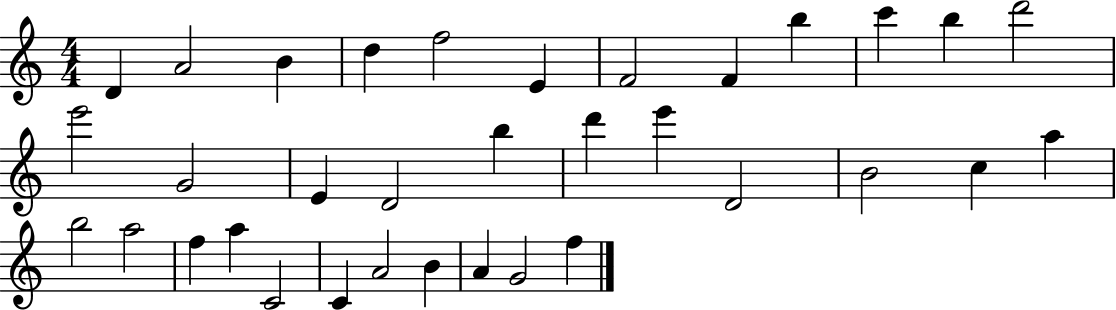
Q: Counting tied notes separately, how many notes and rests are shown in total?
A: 34